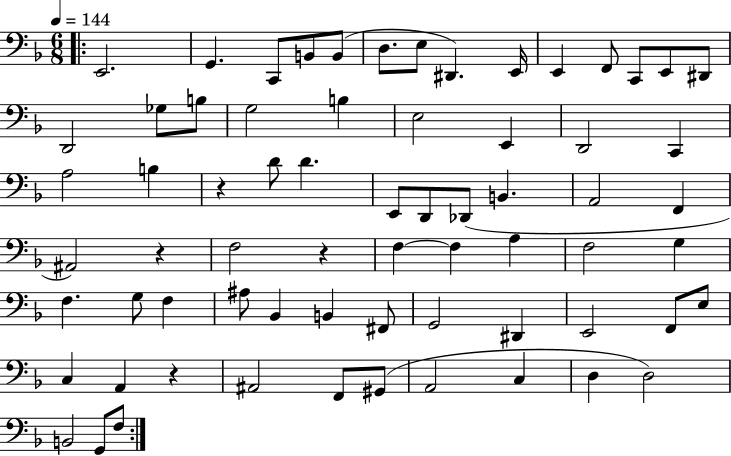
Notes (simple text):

E2/h. G2/q. C2/e B2/e B2/e D3/e. E3/e D#2/q. E2/s E2/q F2/e C2/e E2/e D#2/e D2/h Gb3/e B3/e G3/h B3/q E3/h E2/q D2/h C2/q A3/h B3/q R/q D4/e D4/q. E2/e D2/e Db2/e B2/q. A2/h F2/q A#2/h R/q F3/h R/q F3/q F3/q A3/q F3/h G3/q F3/q. G3/e F3/q A#3/e Bb2/q B2/q F#2/e G2/h D#2/q E2/h F2/e E3/e C3/q A2/q R/q A#2/h F2/e G#2/e A2/h C3/q D3/q D3/h B2/h G2/e F3/e